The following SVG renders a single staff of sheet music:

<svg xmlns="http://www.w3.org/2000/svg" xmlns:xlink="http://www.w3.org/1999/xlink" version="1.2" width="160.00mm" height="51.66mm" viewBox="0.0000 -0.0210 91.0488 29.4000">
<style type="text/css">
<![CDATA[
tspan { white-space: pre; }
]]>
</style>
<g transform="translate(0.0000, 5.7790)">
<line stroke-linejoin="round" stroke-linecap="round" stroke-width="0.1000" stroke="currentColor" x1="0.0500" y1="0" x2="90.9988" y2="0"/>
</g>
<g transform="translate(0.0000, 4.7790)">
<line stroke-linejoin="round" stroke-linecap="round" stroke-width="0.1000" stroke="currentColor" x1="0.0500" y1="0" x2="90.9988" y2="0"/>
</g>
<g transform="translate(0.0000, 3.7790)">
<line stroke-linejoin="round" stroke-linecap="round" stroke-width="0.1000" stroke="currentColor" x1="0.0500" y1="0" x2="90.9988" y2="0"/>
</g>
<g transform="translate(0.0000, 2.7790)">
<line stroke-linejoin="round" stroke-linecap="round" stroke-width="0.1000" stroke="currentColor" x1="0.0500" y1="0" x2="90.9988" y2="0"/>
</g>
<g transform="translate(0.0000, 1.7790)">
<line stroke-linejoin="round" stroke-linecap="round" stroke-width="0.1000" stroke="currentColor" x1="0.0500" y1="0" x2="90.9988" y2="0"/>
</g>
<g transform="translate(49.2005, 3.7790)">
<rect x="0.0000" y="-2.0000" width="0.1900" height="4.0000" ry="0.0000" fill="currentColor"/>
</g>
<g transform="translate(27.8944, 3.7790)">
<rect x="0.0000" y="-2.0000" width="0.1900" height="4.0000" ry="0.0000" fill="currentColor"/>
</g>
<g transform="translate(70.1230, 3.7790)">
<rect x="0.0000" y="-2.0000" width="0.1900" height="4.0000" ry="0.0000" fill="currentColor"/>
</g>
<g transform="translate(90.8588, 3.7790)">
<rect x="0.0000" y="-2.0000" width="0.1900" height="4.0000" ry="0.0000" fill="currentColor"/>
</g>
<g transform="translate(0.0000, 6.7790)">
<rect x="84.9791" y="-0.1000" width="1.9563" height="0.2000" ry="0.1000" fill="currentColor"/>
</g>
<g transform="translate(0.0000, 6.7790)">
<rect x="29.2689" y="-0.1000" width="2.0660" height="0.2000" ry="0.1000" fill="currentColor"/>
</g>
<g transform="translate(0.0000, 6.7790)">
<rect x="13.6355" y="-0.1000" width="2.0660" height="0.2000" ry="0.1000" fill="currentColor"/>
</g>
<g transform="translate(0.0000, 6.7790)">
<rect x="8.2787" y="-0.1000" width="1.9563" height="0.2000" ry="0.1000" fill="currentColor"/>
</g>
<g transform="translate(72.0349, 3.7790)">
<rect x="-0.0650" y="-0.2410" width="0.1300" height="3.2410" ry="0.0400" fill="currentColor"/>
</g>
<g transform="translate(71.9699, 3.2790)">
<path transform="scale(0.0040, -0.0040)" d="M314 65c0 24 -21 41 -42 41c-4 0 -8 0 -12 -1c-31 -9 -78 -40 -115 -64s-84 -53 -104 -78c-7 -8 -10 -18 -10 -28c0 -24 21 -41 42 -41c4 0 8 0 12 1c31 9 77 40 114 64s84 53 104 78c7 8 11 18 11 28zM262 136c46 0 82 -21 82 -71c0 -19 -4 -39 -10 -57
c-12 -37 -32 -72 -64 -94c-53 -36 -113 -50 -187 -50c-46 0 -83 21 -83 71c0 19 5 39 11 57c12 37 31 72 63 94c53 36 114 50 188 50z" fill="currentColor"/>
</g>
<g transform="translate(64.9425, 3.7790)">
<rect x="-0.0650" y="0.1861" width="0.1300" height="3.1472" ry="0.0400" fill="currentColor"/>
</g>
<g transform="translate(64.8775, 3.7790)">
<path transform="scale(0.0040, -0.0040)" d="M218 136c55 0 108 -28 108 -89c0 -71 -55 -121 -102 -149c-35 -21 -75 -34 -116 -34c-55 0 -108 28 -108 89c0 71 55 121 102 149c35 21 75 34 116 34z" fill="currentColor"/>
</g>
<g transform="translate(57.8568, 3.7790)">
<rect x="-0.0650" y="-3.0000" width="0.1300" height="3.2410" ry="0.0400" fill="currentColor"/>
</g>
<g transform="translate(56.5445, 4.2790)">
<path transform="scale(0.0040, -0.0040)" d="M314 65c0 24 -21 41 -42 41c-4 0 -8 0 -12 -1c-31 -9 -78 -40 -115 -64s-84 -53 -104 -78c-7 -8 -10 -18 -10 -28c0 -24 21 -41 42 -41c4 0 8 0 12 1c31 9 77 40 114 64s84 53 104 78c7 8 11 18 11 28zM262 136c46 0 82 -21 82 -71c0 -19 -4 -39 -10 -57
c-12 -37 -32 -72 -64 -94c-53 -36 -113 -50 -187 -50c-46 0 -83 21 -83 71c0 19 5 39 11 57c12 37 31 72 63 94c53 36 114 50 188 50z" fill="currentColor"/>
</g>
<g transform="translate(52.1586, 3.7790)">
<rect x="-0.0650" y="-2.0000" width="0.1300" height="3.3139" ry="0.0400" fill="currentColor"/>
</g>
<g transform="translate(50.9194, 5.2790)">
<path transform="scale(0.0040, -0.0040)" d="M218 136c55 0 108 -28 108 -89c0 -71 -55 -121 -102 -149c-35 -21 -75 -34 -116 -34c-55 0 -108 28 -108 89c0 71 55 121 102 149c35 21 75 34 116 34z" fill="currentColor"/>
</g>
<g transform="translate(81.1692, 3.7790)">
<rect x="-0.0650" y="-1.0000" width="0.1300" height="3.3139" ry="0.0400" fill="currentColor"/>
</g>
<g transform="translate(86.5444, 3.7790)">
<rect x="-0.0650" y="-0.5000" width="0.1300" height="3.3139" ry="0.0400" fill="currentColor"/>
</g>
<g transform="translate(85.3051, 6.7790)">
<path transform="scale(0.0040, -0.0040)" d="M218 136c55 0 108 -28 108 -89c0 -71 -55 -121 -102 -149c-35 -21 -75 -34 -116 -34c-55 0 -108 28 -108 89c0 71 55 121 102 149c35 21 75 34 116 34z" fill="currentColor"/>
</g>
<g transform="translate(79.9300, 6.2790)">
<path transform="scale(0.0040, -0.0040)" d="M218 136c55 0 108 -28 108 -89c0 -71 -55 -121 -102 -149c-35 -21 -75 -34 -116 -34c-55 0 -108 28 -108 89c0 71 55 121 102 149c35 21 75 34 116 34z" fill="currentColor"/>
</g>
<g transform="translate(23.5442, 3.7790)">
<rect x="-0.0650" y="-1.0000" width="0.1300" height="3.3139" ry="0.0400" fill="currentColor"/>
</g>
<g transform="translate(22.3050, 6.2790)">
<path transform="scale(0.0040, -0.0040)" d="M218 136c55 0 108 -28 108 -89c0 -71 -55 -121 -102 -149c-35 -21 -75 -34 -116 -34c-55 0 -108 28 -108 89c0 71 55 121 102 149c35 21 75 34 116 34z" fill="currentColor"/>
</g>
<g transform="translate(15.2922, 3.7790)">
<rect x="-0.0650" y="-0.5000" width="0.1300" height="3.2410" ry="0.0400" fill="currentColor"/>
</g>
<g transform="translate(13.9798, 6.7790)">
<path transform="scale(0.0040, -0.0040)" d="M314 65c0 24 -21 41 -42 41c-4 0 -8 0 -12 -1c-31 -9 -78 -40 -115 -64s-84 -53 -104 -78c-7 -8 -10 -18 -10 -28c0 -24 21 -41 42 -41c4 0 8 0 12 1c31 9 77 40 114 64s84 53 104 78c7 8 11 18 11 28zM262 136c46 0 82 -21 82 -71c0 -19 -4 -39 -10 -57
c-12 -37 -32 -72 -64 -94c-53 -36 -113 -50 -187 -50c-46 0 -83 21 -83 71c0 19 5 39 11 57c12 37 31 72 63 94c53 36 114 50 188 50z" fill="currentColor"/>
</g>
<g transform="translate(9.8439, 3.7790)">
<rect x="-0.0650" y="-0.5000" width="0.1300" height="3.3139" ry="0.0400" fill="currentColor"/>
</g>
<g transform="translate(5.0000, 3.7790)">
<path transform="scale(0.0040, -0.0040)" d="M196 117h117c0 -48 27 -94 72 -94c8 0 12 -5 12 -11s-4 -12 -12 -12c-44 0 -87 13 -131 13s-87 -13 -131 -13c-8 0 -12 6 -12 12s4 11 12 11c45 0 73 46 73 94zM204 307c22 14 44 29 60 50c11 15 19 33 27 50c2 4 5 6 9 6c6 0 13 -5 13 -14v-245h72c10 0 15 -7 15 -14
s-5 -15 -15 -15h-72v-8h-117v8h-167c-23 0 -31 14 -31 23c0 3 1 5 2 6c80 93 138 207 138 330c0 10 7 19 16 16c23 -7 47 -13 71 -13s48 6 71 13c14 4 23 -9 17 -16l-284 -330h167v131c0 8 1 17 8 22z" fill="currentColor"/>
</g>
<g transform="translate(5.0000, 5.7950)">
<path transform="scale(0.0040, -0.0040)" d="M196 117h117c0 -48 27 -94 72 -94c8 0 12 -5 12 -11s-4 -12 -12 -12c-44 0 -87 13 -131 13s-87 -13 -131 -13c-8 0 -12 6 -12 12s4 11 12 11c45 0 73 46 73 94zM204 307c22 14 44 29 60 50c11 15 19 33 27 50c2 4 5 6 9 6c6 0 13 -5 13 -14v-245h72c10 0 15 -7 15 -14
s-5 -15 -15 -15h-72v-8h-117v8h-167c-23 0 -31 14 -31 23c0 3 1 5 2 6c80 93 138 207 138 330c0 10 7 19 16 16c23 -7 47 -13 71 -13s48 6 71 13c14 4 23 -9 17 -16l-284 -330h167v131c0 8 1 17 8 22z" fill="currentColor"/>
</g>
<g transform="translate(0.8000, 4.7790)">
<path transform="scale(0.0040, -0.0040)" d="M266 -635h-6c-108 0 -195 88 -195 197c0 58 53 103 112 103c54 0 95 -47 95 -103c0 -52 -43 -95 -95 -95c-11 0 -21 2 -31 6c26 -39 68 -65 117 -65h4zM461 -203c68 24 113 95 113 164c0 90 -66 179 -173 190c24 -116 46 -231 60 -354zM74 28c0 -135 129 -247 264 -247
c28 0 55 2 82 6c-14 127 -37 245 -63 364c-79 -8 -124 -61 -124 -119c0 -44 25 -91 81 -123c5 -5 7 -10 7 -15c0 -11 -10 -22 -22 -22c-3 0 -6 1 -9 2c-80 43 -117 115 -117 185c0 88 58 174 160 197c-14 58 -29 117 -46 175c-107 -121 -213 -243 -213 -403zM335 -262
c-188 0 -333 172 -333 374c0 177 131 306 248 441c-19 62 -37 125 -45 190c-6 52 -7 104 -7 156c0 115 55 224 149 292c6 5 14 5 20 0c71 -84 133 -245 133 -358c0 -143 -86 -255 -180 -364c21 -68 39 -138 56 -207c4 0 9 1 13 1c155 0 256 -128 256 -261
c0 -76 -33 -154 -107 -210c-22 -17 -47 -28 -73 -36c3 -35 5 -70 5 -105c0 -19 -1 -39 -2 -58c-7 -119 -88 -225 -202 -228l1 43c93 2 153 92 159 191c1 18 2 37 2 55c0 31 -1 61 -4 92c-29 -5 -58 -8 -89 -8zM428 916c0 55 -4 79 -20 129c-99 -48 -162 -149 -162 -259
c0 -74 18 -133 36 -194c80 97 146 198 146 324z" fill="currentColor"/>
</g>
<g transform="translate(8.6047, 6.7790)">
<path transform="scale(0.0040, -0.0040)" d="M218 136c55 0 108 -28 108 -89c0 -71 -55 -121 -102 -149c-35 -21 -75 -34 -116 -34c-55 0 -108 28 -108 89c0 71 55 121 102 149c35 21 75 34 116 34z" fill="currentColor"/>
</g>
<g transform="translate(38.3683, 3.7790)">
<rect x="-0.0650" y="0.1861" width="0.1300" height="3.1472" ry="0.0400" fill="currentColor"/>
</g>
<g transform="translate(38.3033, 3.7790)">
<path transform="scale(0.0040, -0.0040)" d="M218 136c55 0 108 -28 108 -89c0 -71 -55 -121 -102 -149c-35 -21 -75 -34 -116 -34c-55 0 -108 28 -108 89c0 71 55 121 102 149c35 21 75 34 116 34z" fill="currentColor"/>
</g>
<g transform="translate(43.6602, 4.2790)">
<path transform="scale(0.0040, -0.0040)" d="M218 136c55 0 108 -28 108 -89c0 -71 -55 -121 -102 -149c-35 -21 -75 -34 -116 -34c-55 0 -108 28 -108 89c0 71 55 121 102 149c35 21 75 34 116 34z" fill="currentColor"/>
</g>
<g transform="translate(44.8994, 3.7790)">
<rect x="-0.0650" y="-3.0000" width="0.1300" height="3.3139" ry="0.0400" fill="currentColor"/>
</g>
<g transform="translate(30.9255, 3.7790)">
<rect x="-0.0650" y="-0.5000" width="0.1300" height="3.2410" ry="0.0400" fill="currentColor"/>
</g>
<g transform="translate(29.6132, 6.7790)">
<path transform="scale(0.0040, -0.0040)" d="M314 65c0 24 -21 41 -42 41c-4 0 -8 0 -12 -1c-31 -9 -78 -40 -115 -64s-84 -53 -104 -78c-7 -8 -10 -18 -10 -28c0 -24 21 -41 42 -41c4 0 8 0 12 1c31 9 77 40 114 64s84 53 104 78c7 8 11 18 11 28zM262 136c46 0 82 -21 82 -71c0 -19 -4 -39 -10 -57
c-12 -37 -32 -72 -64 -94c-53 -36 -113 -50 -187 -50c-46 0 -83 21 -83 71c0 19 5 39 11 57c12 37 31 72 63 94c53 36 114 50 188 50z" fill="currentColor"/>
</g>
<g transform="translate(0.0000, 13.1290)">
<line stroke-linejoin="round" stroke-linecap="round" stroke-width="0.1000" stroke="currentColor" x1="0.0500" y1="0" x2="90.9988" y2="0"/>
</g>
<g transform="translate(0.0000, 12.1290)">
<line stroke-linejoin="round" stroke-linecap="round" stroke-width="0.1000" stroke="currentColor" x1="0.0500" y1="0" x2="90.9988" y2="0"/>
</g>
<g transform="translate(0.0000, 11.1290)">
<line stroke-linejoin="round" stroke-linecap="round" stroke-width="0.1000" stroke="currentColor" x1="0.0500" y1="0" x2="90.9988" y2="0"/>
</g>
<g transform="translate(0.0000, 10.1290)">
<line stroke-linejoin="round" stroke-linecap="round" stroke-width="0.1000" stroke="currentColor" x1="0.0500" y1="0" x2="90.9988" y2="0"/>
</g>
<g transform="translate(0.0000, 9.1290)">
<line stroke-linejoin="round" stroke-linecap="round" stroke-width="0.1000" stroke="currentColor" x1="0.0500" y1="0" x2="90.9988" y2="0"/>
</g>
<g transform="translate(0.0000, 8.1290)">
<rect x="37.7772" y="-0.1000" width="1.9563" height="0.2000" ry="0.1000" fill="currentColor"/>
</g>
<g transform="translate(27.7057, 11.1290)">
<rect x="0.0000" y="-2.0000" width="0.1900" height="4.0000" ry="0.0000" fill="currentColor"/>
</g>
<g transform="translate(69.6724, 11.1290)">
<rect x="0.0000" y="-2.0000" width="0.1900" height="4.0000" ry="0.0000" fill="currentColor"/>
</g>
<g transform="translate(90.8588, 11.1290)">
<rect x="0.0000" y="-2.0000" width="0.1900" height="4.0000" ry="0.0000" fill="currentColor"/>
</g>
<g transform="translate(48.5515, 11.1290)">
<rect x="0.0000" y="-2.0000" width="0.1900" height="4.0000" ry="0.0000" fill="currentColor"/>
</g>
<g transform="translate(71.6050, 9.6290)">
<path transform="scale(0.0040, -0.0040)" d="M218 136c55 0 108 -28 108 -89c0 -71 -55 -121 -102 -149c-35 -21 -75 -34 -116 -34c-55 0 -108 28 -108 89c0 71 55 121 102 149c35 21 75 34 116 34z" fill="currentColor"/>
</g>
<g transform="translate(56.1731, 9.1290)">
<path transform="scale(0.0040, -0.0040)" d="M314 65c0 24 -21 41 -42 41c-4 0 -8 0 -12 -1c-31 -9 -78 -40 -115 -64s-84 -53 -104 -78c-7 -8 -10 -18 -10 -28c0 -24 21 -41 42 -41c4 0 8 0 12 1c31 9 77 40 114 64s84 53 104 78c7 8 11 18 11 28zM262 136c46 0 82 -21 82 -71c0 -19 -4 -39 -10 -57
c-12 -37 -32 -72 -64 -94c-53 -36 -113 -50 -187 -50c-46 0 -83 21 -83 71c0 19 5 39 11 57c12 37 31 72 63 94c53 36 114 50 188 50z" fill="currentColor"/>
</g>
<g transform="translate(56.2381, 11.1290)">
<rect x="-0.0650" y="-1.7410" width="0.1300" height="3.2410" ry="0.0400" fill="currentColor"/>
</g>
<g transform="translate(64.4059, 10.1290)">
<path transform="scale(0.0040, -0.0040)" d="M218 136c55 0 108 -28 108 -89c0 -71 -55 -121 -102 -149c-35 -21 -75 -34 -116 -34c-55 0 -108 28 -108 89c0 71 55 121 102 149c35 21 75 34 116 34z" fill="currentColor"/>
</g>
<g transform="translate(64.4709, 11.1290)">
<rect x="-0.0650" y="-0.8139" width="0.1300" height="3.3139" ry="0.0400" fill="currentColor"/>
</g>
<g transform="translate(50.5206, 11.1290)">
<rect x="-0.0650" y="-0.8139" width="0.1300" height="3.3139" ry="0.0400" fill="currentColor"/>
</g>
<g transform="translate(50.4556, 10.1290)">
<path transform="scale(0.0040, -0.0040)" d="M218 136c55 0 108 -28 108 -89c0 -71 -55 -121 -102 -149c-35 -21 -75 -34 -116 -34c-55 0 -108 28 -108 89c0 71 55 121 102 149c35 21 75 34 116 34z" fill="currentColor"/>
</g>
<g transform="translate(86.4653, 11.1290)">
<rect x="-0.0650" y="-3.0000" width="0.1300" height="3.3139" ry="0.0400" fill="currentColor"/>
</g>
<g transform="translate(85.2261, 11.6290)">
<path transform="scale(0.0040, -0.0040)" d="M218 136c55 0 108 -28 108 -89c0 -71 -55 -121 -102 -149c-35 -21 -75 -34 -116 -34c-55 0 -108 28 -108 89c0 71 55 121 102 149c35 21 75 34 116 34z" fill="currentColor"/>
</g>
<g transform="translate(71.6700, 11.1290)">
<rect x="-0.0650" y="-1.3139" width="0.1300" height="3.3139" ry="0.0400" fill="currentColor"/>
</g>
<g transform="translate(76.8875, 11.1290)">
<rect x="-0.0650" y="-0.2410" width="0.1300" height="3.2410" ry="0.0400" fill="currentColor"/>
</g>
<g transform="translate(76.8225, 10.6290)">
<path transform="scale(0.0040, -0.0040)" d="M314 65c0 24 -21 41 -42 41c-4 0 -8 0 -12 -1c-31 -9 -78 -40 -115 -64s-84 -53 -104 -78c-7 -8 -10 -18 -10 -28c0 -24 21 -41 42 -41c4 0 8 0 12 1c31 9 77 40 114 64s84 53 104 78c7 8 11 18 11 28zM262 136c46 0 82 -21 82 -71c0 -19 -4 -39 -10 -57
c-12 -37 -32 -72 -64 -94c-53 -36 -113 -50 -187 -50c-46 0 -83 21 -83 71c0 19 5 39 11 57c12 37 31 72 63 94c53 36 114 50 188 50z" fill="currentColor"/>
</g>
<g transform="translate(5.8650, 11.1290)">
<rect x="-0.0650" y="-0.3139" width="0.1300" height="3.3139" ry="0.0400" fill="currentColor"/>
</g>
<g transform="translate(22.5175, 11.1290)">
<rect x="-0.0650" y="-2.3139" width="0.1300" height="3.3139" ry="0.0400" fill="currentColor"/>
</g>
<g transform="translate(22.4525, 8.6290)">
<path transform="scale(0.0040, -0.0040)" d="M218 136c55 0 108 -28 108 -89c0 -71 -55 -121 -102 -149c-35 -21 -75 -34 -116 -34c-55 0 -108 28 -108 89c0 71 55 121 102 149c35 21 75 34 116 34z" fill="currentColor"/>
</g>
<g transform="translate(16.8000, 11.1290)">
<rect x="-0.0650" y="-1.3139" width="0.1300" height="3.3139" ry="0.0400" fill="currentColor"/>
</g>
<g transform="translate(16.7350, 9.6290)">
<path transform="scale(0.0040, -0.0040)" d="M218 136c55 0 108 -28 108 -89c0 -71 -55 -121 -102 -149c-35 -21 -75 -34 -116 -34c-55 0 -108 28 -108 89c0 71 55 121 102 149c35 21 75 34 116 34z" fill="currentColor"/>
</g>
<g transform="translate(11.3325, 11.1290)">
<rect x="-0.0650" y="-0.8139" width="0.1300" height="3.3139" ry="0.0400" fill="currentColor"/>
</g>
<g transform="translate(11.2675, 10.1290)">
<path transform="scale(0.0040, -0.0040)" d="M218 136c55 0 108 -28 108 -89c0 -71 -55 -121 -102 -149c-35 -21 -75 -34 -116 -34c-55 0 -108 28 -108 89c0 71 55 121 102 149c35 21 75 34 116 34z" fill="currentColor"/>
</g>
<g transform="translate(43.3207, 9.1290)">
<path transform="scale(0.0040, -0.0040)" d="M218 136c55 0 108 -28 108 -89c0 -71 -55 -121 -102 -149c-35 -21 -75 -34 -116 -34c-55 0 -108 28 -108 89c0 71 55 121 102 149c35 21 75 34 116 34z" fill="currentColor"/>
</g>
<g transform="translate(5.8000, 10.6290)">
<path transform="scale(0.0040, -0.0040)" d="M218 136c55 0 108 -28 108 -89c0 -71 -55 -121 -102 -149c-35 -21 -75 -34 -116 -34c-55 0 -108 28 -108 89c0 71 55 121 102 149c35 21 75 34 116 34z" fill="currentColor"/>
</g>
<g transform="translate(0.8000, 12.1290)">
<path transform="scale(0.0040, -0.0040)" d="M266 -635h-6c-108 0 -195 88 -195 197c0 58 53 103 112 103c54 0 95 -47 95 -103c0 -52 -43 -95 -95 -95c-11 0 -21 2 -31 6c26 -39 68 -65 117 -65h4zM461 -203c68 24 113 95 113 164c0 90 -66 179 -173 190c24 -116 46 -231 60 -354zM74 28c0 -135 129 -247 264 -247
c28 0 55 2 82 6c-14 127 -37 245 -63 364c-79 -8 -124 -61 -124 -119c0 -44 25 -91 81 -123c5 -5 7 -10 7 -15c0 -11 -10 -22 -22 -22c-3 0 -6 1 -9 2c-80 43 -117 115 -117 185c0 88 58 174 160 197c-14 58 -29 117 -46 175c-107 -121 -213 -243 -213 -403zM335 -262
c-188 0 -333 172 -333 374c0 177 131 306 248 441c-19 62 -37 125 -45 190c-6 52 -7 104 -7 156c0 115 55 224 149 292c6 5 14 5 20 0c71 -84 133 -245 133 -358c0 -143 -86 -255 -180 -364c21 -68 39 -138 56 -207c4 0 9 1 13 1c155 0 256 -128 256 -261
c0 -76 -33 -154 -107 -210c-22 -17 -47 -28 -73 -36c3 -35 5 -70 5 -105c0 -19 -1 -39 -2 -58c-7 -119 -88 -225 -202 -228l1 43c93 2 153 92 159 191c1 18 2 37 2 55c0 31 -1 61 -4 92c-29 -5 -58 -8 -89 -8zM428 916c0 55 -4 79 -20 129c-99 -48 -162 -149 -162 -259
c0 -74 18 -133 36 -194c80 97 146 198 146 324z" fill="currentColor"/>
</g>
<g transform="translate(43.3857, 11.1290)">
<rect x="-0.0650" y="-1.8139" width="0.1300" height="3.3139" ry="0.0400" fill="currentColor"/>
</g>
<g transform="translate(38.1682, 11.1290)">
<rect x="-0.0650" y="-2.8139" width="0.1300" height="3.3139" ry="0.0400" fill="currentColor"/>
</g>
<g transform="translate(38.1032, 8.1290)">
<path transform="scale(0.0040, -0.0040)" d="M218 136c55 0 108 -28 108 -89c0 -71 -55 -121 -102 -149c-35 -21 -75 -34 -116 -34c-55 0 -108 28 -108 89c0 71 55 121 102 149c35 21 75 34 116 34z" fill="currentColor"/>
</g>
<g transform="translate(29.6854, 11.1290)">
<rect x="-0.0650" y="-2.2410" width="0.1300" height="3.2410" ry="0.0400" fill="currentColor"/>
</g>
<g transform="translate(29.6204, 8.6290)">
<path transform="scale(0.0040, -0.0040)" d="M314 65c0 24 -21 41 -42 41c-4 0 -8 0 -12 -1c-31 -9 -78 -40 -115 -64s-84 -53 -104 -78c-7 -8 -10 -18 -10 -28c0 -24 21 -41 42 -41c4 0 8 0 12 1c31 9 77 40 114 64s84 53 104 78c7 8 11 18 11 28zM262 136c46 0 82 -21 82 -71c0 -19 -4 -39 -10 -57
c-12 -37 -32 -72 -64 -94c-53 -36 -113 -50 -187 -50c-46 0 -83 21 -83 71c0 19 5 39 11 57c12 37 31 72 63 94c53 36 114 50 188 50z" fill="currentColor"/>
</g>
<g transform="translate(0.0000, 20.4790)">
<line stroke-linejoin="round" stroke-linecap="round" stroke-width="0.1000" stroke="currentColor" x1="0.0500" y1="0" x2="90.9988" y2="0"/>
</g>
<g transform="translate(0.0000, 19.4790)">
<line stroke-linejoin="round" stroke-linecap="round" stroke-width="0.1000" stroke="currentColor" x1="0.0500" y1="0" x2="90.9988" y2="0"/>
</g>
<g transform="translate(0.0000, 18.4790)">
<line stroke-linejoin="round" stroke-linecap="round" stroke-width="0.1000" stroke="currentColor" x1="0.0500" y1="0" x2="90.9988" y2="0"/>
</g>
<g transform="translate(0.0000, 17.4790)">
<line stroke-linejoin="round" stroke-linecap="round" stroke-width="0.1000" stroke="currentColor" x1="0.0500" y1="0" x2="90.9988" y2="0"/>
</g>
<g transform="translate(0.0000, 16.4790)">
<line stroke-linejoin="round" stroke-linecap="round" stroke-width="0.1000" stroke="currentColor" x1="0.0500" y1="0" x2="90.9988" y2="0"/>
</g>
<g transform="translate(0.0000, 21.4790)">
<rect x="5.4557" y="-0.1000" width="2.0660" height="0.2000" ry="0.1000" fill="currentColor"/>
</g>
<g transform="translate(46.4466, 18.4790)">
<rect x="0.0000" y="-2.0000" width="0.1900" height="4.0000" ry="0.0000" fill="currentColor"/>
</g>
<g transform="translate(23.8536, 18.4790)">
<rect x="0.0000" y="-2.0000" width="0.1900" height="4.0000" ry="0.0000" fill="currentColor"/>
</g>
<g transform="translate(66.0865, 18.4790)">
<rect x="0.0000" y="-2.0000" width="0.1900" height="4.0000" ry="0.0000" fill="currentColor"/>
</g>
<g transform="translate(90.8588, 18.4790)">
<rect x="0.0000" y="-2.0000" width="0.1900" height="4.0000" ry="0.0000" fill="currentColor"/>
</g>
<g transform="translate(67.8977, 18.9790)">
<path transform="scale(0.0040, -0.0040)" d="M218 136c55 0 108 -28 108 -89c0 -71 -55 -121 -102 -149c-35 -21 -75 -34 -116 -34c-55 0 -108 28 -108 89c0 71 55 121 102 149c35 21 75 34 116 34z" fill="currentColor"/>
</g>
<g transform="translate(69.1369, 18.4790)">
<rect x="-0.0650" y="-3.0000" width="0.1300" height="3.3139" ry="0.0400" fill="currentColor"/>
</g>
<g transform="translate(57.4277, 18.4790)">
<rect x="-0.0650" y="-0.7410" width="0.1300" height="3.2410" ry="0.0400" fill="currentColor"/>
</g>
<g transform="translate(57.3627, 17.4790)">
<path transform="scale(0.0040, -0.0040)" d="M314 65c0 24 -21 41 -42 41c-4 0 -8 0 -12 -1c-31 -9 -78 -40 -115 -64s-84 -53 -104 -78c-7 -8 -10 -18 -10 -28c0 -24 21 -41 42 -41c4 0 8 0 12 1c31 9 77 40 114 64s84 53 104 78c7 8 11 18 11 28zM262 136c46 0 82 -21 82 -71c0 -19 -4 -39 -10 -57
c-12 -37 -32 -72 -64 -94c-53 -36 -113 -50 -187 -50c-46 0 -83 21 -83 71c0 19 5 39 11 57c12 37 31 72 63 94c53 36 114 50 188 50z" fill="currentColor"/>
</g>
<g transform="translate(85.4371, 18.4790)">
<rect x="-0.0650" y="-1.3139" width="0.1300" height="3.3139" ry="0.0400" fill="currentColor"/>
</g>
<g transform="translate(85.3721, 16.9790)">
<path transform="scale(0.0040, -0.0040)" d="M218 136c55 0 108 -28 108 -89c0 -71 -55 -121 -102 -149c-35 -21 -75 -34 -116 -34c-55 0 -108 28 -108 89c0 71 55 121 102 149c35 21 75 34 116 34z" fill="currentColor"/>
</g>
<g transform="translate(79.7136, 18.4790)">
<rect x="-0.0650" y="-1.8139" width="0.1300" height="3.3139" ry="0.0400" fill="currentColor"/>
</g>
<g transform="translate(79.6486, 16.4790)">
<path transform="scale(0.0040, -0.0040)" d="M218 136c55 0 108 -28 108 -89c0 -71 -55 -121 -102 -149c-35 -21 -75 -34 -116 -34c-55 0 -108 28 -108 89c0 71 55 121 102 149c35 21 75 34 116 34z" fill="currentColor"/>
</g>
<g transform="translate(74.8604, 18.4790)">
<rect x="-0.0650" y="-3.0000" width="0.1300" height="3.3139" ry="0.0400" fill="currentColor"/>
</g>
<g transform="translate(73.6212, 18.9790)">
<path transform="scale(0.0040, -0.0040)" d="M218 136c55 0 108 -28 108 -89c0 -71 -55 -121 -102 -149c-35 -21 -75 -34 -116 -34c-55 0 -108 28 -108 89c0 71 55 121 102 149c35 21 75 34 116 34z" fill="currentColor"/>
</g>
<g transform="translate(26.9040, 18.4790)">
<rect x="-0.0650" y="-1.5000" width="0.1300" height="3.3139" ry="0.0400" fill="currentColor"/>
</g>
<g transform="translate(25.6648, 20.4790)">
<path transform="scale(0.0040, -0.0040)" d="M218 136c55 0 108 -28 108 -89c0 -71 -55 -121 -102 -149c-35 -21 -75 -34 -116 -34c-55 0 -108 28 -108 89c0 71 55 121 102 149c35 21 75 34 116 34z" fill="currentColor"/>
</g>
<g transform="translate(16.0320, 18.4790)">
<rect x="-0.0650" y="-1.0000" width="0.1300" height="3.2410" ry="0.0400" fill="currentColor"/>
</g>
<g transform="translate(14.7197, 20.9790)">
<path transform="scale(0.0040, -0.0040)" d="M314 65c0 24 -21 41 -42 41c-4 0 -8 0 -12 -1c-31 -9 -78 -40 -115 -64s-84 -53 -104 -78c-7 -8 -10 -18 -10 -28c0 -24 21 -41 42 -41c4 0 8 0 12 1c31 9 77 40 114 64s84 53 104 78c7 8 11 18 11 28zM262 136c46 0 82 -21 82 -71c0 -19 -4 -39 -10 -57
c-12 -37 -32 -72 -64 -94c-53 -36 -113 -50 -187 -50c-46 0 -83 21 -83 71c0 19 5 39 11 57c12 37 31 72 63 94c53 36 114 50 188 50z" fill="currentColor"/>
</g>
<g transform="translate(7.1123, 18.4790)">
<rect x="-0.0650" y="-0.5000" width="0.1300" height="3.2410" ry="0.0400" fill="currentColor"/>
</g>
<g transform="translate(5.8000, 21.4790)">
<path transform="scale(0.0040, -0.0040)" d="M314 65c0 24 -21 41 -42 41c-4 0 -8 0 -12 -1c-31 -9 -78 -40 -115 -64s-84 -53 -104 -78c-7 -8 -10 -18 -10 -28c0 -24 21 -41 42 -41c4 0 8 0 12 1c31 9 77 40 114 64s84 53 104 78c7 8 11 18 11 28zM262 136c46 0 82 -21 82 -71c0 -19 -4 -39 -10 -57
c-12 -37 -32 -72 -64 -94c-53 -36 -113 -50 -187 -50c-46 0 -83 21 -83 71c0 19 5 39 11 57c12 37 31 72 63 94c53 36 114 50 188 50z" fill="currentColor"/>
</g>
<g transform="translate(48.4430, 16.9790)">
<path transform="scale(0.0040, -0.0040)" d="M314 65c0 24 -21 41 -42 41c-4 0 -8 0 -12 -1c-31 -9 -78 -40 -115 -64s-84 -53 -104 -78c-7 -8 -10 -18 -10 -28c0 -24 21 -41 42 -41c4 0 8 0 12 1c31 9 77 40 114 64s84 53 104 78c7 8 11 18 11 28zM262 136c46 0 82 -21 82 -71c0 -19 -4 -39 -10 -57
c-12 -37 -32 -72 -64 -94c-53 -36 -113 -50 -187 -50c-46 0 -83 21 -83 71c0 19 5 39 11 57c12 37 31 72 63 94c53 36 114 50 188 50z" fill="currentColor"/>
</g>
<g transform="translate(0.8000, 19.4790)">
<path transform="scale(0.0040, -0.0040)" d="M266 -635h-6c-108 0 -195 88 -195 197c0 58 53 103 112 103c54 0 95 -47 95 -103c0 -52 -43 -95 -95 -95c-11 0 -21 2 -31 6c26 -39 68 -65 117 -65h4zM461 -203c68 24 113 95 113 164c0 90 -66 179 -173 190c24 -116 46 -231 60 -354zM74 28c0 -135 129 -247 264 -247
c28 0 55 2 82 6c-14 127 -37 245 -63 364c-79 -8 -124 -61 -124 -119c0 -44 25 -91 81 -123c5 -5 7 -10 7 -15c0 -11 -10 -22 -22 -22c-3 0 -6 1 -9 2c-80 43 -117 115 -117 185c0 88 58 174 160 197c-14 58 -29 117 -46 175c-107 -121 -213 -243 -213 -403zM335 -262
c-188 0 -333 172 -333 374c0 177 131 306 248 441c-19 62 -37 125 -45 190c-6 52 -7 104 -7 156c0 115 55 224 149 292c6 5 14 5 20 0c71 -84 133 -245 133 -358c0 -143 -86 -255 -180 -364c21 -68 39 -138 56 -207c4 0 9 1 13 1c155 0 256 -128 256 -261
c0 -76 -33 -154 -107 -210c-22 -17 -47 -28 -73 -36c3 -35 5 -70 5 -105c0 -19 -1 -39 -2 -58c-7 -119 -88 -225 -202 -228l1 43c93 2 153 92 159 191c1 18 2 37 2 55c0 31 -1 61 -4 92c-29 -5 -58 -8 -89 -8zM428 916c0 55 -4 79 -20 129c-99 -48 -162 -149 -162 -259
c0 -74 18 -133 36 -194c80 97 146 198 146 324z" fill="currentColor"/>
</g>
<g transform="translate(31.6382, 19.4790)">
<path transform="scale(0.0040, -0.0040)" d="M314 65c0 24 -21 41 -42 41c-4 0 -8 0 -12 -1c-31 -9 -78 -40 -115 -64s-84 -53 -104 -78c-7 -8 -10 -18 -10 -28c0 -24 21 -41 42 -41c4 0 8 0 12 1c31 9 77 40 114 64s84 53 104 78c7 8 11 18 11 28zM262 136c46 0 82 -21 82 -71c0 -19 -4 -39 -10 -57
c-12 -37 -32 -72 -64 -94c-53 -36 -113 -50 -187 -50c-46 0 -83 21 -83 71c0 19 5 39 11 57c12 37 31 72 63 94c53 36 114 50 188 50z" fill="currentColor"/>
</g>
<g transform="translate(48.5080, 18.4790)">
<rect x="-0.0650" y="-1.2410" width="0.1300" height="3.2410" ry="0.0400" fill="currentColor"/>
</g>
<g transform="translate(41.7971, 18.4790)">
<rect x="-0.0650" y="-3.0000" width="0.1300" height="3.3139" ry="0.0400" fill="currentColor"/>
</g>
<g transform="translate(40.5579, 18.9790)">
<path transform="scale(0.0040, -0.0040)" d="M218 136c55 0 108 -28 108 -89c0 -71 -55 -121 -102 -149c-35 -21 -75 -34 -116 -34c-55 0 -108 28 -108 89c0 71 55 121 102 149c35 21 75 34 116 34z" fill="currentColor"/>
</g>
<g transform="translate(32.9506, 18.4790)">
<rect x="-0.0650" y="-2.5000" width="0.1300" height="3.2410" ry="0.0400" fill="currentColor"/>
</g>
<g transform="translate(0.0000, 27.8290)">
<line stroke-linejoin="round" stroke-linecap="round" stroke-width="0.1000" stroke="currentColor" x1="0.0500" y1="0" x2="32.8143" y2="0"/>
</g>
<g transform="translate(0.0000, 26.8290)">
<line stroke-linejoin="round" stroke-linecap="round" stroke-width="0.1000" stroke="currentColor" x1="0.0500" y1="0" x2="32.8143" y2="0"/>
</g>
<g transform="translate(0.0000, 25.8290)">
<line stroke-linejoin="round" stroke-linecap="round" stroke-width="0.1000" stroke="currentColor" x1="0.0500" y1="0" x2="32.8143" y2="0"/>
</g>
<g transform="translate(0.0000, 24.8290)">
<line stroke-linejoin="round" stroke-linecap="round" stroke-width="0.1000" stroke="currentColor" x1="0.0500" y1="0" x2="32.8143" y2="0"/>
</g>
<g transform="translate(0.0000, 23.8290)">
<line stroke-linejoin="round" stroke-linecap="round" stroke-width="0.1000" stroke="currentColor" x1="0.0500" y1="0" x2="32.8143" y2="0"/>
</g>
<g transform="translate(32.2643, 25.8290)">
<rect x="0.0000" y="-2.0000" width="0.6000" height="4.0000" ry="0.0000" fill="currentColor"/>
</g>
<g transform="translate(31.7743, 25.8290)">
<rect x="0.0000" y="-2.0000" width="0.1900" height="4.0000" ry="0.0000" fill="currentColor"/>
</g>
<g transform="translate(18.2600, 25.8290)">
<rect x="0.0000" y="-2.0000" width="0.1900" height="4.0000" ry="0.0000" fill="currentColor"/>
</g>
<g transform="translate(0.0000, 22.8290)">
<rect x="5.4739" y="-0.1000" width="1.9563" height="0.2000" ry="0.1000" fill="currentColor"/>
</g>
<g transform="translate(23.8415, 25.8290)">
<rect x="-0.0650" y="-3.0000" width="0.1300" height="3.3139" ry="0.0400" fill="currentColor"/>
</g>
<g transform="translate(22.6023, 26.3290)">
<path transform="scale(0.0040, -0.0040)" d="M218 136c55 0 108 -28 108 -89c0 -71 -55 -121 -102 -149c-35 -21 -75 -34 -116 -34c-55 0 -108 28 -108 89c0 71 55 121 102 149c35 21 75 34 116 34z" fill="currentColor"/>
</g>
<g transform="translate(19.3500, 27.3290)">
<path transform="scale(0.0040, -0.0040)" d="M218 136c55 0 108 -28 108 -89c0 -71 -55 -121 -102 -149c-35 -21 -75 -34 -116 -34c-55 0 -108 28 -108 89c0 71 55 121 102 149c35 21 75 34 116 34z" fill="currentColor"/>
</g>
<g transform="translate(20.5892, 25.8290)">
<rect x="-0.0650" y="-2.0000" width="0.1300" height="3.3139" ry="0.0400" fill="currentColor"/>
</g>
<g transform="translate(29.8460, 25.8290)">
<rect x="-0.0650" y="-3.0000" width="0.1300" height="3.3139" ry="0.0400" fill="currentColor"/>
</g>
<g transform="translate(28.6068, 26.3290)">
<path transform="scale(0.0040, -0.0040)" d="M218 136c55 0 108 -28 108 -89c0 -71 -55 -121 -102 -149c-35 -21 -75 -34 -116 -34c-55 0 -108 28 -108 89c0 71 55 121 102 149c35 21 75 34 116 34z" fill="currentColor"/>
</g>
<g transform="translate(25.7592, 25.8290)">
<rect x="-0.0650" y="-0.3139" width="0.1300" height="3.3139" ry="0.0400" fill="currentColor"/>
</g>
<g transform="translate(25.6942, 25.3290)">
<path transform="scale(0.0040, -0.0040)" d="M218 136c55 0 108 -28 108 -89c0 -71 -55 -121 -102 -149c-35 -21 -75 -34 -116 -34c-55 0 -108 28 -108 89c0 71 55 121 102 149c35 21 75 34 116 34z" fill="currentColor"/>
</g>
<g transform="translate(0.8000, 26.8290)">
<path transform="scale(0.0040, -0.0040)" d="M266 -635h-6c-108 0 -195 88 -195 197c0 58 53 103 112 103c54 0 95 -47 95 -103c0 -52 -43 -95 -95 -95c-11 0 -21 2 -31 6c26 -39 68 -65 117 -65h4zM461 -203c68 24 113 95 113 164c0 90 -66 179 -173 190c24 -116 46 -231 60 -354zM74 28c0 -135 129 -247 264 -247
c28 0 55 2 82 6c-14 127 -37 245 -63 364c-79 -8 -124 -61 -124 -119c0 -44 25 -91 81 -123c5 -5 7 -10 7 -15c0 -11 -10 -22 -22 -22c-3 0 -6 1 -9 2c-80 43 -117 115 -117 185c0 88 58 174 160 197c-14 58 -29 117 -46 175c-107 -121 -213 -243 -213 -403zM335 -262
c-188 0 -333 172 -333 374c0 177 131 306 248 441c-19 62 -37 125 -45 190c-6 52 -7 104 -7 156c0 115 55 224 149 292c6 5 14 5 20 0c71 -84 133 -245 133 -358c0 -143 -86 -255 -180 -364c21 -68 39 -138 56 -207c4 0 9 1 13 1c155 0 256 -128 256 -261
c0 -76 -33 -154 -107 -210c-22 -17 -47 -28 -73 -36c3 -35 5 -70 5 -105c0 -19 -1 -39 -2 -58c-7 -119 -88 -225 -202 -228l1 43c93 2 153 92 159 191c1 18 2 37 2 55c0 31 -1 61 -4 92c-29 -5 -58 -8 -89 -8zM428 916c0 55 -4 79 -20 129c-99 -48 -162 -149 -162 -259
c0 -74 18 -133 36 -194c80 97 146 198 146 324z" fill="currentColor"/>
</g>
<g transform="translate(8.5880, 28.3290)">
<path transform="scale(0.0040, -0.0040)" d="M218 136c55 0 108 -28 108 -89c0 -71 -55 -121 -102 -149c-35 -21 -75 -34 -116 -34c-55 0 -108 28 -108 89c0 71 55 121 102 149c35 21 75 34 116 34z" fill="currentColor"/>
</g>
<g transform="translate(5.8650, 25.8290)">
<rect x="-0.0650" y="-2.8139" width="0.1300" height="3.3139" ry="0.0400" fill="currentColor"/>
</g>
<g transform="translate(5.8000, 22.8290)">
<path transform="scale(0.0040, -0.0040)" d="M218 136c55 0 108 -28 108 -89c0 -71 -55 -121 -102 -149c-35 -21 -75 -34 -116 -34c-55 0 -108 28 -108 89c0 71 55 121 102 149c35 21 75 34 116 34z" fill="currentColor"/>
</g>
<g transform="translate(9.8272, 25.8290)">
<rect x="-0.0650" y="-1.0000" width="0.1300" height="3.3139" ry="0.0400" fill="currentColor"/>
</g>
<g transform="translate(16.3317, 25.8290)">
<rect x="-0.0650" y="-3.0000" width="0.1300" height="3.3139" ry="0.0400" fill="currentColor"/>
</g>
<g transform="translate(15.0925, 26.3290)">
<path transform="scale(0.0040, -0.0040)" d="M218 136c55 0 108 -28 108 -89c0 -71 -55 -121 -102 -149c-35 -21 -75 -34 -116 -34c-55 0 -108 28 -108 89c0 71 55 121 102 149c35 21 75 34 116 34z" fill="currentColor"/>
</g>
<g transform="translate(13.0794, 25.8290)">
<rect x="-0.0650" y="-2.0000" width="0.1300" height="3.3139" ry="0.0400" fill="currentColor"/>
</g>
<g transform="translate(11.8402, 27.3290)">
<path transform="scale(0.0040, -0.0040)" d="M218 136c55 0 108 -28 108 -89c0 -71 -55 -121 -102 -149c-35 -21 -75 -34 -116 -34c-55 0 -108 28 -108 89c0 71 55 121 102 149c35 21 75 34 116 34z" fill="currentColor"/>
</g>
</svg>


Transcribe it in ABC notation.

X:1
T:
M:4/4
L:1/8
K:C
C2 C4 D2 | C4 B2 A2 | F2 A4 B2 | c4 D2 C2 |
c2 d2 e2 g2 | g4 a2 f2 | d2 f4 d2 | e2 c4 A2 |
C4 D4 | E2 G4 A2 | e4 d4 | A2 A2 f2 e2 |
a2 D2 F2 A2 | F2 A2 c2 A2 |]